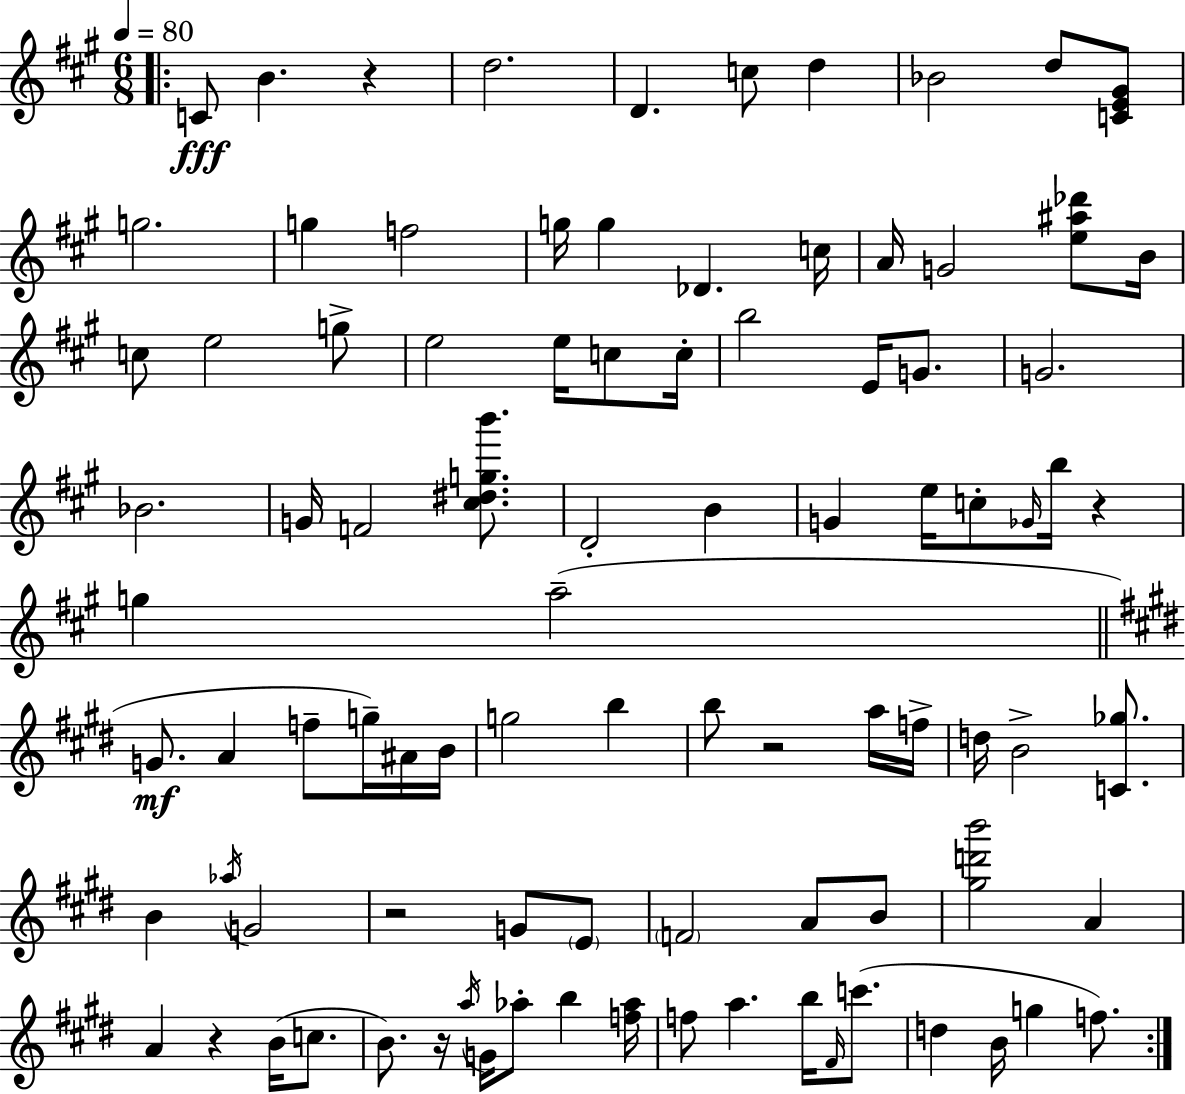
X:1
T:
M:6/8
L:1/8
Q:1/4=80
K:A
|: !fff!=C B3 z2 | d6 | D3 =c d2 | _B4 d [=CEG] |
=g6 | =g2 =f4 | =g/2 =g2 _D3 =c/2 | A/2 =G4 [e^a_d'] B/2 |
=c e4 !accent!=g | e4 e/2 =c .=c/2 | b4 E/2 =G3/2 | =G6 |
_B6 | =G/2 =F4 [c^d=gb']3/2 | .D4 B2 | =G2 e/2 .=c {_G/2} b/2 z2 |
=g2 (!tenuto!a4 ||
K:E
!mf!=G3/2 A2 !tenuto!=f !tenuto!=g/2) ^A/2 B/2 | =g4 b2 | b z4 a/2 !accent!=f/2 | =d/2 !accent!B4 [=C_g]3/2 |
B2 {/_a/2} =G4 | z4 =G E | =F4 A B | [g=d'b']4 A2 |
A2 z2 (B/2 =c3/2 | B3/2) z/2 {/a/2} =G/2 ._a b2 [=f_a]/2 | =f a3 b/2 {^F/2} (=c'3/2 | =d2 B/2 =g2 =f3/2) :|